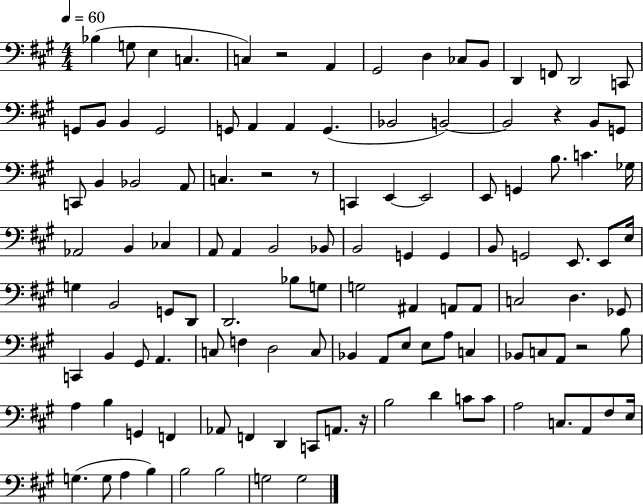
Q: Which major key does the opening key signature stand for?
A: A major